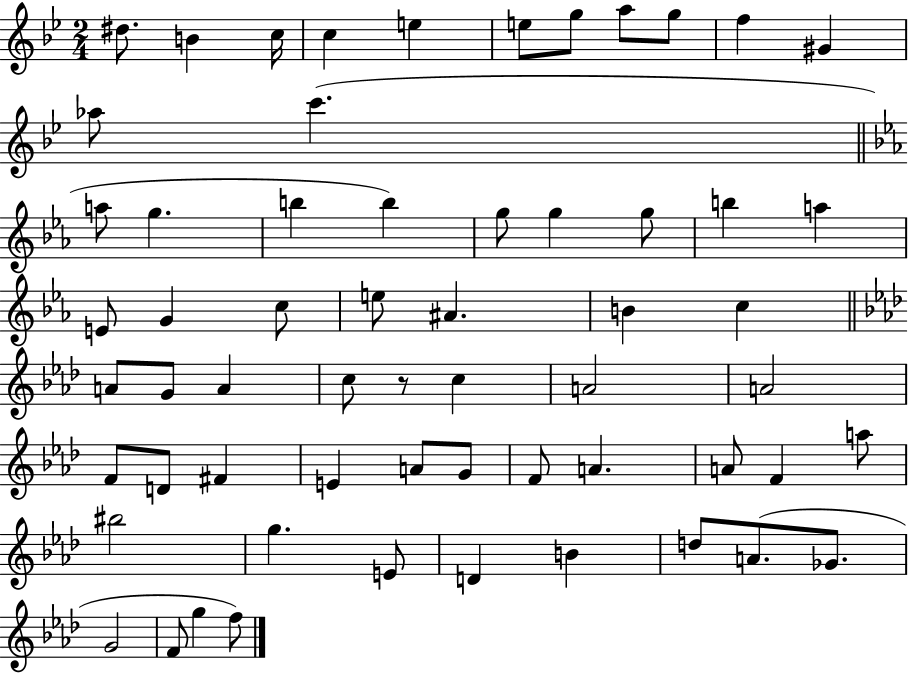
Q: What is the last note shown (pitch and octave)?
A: F5